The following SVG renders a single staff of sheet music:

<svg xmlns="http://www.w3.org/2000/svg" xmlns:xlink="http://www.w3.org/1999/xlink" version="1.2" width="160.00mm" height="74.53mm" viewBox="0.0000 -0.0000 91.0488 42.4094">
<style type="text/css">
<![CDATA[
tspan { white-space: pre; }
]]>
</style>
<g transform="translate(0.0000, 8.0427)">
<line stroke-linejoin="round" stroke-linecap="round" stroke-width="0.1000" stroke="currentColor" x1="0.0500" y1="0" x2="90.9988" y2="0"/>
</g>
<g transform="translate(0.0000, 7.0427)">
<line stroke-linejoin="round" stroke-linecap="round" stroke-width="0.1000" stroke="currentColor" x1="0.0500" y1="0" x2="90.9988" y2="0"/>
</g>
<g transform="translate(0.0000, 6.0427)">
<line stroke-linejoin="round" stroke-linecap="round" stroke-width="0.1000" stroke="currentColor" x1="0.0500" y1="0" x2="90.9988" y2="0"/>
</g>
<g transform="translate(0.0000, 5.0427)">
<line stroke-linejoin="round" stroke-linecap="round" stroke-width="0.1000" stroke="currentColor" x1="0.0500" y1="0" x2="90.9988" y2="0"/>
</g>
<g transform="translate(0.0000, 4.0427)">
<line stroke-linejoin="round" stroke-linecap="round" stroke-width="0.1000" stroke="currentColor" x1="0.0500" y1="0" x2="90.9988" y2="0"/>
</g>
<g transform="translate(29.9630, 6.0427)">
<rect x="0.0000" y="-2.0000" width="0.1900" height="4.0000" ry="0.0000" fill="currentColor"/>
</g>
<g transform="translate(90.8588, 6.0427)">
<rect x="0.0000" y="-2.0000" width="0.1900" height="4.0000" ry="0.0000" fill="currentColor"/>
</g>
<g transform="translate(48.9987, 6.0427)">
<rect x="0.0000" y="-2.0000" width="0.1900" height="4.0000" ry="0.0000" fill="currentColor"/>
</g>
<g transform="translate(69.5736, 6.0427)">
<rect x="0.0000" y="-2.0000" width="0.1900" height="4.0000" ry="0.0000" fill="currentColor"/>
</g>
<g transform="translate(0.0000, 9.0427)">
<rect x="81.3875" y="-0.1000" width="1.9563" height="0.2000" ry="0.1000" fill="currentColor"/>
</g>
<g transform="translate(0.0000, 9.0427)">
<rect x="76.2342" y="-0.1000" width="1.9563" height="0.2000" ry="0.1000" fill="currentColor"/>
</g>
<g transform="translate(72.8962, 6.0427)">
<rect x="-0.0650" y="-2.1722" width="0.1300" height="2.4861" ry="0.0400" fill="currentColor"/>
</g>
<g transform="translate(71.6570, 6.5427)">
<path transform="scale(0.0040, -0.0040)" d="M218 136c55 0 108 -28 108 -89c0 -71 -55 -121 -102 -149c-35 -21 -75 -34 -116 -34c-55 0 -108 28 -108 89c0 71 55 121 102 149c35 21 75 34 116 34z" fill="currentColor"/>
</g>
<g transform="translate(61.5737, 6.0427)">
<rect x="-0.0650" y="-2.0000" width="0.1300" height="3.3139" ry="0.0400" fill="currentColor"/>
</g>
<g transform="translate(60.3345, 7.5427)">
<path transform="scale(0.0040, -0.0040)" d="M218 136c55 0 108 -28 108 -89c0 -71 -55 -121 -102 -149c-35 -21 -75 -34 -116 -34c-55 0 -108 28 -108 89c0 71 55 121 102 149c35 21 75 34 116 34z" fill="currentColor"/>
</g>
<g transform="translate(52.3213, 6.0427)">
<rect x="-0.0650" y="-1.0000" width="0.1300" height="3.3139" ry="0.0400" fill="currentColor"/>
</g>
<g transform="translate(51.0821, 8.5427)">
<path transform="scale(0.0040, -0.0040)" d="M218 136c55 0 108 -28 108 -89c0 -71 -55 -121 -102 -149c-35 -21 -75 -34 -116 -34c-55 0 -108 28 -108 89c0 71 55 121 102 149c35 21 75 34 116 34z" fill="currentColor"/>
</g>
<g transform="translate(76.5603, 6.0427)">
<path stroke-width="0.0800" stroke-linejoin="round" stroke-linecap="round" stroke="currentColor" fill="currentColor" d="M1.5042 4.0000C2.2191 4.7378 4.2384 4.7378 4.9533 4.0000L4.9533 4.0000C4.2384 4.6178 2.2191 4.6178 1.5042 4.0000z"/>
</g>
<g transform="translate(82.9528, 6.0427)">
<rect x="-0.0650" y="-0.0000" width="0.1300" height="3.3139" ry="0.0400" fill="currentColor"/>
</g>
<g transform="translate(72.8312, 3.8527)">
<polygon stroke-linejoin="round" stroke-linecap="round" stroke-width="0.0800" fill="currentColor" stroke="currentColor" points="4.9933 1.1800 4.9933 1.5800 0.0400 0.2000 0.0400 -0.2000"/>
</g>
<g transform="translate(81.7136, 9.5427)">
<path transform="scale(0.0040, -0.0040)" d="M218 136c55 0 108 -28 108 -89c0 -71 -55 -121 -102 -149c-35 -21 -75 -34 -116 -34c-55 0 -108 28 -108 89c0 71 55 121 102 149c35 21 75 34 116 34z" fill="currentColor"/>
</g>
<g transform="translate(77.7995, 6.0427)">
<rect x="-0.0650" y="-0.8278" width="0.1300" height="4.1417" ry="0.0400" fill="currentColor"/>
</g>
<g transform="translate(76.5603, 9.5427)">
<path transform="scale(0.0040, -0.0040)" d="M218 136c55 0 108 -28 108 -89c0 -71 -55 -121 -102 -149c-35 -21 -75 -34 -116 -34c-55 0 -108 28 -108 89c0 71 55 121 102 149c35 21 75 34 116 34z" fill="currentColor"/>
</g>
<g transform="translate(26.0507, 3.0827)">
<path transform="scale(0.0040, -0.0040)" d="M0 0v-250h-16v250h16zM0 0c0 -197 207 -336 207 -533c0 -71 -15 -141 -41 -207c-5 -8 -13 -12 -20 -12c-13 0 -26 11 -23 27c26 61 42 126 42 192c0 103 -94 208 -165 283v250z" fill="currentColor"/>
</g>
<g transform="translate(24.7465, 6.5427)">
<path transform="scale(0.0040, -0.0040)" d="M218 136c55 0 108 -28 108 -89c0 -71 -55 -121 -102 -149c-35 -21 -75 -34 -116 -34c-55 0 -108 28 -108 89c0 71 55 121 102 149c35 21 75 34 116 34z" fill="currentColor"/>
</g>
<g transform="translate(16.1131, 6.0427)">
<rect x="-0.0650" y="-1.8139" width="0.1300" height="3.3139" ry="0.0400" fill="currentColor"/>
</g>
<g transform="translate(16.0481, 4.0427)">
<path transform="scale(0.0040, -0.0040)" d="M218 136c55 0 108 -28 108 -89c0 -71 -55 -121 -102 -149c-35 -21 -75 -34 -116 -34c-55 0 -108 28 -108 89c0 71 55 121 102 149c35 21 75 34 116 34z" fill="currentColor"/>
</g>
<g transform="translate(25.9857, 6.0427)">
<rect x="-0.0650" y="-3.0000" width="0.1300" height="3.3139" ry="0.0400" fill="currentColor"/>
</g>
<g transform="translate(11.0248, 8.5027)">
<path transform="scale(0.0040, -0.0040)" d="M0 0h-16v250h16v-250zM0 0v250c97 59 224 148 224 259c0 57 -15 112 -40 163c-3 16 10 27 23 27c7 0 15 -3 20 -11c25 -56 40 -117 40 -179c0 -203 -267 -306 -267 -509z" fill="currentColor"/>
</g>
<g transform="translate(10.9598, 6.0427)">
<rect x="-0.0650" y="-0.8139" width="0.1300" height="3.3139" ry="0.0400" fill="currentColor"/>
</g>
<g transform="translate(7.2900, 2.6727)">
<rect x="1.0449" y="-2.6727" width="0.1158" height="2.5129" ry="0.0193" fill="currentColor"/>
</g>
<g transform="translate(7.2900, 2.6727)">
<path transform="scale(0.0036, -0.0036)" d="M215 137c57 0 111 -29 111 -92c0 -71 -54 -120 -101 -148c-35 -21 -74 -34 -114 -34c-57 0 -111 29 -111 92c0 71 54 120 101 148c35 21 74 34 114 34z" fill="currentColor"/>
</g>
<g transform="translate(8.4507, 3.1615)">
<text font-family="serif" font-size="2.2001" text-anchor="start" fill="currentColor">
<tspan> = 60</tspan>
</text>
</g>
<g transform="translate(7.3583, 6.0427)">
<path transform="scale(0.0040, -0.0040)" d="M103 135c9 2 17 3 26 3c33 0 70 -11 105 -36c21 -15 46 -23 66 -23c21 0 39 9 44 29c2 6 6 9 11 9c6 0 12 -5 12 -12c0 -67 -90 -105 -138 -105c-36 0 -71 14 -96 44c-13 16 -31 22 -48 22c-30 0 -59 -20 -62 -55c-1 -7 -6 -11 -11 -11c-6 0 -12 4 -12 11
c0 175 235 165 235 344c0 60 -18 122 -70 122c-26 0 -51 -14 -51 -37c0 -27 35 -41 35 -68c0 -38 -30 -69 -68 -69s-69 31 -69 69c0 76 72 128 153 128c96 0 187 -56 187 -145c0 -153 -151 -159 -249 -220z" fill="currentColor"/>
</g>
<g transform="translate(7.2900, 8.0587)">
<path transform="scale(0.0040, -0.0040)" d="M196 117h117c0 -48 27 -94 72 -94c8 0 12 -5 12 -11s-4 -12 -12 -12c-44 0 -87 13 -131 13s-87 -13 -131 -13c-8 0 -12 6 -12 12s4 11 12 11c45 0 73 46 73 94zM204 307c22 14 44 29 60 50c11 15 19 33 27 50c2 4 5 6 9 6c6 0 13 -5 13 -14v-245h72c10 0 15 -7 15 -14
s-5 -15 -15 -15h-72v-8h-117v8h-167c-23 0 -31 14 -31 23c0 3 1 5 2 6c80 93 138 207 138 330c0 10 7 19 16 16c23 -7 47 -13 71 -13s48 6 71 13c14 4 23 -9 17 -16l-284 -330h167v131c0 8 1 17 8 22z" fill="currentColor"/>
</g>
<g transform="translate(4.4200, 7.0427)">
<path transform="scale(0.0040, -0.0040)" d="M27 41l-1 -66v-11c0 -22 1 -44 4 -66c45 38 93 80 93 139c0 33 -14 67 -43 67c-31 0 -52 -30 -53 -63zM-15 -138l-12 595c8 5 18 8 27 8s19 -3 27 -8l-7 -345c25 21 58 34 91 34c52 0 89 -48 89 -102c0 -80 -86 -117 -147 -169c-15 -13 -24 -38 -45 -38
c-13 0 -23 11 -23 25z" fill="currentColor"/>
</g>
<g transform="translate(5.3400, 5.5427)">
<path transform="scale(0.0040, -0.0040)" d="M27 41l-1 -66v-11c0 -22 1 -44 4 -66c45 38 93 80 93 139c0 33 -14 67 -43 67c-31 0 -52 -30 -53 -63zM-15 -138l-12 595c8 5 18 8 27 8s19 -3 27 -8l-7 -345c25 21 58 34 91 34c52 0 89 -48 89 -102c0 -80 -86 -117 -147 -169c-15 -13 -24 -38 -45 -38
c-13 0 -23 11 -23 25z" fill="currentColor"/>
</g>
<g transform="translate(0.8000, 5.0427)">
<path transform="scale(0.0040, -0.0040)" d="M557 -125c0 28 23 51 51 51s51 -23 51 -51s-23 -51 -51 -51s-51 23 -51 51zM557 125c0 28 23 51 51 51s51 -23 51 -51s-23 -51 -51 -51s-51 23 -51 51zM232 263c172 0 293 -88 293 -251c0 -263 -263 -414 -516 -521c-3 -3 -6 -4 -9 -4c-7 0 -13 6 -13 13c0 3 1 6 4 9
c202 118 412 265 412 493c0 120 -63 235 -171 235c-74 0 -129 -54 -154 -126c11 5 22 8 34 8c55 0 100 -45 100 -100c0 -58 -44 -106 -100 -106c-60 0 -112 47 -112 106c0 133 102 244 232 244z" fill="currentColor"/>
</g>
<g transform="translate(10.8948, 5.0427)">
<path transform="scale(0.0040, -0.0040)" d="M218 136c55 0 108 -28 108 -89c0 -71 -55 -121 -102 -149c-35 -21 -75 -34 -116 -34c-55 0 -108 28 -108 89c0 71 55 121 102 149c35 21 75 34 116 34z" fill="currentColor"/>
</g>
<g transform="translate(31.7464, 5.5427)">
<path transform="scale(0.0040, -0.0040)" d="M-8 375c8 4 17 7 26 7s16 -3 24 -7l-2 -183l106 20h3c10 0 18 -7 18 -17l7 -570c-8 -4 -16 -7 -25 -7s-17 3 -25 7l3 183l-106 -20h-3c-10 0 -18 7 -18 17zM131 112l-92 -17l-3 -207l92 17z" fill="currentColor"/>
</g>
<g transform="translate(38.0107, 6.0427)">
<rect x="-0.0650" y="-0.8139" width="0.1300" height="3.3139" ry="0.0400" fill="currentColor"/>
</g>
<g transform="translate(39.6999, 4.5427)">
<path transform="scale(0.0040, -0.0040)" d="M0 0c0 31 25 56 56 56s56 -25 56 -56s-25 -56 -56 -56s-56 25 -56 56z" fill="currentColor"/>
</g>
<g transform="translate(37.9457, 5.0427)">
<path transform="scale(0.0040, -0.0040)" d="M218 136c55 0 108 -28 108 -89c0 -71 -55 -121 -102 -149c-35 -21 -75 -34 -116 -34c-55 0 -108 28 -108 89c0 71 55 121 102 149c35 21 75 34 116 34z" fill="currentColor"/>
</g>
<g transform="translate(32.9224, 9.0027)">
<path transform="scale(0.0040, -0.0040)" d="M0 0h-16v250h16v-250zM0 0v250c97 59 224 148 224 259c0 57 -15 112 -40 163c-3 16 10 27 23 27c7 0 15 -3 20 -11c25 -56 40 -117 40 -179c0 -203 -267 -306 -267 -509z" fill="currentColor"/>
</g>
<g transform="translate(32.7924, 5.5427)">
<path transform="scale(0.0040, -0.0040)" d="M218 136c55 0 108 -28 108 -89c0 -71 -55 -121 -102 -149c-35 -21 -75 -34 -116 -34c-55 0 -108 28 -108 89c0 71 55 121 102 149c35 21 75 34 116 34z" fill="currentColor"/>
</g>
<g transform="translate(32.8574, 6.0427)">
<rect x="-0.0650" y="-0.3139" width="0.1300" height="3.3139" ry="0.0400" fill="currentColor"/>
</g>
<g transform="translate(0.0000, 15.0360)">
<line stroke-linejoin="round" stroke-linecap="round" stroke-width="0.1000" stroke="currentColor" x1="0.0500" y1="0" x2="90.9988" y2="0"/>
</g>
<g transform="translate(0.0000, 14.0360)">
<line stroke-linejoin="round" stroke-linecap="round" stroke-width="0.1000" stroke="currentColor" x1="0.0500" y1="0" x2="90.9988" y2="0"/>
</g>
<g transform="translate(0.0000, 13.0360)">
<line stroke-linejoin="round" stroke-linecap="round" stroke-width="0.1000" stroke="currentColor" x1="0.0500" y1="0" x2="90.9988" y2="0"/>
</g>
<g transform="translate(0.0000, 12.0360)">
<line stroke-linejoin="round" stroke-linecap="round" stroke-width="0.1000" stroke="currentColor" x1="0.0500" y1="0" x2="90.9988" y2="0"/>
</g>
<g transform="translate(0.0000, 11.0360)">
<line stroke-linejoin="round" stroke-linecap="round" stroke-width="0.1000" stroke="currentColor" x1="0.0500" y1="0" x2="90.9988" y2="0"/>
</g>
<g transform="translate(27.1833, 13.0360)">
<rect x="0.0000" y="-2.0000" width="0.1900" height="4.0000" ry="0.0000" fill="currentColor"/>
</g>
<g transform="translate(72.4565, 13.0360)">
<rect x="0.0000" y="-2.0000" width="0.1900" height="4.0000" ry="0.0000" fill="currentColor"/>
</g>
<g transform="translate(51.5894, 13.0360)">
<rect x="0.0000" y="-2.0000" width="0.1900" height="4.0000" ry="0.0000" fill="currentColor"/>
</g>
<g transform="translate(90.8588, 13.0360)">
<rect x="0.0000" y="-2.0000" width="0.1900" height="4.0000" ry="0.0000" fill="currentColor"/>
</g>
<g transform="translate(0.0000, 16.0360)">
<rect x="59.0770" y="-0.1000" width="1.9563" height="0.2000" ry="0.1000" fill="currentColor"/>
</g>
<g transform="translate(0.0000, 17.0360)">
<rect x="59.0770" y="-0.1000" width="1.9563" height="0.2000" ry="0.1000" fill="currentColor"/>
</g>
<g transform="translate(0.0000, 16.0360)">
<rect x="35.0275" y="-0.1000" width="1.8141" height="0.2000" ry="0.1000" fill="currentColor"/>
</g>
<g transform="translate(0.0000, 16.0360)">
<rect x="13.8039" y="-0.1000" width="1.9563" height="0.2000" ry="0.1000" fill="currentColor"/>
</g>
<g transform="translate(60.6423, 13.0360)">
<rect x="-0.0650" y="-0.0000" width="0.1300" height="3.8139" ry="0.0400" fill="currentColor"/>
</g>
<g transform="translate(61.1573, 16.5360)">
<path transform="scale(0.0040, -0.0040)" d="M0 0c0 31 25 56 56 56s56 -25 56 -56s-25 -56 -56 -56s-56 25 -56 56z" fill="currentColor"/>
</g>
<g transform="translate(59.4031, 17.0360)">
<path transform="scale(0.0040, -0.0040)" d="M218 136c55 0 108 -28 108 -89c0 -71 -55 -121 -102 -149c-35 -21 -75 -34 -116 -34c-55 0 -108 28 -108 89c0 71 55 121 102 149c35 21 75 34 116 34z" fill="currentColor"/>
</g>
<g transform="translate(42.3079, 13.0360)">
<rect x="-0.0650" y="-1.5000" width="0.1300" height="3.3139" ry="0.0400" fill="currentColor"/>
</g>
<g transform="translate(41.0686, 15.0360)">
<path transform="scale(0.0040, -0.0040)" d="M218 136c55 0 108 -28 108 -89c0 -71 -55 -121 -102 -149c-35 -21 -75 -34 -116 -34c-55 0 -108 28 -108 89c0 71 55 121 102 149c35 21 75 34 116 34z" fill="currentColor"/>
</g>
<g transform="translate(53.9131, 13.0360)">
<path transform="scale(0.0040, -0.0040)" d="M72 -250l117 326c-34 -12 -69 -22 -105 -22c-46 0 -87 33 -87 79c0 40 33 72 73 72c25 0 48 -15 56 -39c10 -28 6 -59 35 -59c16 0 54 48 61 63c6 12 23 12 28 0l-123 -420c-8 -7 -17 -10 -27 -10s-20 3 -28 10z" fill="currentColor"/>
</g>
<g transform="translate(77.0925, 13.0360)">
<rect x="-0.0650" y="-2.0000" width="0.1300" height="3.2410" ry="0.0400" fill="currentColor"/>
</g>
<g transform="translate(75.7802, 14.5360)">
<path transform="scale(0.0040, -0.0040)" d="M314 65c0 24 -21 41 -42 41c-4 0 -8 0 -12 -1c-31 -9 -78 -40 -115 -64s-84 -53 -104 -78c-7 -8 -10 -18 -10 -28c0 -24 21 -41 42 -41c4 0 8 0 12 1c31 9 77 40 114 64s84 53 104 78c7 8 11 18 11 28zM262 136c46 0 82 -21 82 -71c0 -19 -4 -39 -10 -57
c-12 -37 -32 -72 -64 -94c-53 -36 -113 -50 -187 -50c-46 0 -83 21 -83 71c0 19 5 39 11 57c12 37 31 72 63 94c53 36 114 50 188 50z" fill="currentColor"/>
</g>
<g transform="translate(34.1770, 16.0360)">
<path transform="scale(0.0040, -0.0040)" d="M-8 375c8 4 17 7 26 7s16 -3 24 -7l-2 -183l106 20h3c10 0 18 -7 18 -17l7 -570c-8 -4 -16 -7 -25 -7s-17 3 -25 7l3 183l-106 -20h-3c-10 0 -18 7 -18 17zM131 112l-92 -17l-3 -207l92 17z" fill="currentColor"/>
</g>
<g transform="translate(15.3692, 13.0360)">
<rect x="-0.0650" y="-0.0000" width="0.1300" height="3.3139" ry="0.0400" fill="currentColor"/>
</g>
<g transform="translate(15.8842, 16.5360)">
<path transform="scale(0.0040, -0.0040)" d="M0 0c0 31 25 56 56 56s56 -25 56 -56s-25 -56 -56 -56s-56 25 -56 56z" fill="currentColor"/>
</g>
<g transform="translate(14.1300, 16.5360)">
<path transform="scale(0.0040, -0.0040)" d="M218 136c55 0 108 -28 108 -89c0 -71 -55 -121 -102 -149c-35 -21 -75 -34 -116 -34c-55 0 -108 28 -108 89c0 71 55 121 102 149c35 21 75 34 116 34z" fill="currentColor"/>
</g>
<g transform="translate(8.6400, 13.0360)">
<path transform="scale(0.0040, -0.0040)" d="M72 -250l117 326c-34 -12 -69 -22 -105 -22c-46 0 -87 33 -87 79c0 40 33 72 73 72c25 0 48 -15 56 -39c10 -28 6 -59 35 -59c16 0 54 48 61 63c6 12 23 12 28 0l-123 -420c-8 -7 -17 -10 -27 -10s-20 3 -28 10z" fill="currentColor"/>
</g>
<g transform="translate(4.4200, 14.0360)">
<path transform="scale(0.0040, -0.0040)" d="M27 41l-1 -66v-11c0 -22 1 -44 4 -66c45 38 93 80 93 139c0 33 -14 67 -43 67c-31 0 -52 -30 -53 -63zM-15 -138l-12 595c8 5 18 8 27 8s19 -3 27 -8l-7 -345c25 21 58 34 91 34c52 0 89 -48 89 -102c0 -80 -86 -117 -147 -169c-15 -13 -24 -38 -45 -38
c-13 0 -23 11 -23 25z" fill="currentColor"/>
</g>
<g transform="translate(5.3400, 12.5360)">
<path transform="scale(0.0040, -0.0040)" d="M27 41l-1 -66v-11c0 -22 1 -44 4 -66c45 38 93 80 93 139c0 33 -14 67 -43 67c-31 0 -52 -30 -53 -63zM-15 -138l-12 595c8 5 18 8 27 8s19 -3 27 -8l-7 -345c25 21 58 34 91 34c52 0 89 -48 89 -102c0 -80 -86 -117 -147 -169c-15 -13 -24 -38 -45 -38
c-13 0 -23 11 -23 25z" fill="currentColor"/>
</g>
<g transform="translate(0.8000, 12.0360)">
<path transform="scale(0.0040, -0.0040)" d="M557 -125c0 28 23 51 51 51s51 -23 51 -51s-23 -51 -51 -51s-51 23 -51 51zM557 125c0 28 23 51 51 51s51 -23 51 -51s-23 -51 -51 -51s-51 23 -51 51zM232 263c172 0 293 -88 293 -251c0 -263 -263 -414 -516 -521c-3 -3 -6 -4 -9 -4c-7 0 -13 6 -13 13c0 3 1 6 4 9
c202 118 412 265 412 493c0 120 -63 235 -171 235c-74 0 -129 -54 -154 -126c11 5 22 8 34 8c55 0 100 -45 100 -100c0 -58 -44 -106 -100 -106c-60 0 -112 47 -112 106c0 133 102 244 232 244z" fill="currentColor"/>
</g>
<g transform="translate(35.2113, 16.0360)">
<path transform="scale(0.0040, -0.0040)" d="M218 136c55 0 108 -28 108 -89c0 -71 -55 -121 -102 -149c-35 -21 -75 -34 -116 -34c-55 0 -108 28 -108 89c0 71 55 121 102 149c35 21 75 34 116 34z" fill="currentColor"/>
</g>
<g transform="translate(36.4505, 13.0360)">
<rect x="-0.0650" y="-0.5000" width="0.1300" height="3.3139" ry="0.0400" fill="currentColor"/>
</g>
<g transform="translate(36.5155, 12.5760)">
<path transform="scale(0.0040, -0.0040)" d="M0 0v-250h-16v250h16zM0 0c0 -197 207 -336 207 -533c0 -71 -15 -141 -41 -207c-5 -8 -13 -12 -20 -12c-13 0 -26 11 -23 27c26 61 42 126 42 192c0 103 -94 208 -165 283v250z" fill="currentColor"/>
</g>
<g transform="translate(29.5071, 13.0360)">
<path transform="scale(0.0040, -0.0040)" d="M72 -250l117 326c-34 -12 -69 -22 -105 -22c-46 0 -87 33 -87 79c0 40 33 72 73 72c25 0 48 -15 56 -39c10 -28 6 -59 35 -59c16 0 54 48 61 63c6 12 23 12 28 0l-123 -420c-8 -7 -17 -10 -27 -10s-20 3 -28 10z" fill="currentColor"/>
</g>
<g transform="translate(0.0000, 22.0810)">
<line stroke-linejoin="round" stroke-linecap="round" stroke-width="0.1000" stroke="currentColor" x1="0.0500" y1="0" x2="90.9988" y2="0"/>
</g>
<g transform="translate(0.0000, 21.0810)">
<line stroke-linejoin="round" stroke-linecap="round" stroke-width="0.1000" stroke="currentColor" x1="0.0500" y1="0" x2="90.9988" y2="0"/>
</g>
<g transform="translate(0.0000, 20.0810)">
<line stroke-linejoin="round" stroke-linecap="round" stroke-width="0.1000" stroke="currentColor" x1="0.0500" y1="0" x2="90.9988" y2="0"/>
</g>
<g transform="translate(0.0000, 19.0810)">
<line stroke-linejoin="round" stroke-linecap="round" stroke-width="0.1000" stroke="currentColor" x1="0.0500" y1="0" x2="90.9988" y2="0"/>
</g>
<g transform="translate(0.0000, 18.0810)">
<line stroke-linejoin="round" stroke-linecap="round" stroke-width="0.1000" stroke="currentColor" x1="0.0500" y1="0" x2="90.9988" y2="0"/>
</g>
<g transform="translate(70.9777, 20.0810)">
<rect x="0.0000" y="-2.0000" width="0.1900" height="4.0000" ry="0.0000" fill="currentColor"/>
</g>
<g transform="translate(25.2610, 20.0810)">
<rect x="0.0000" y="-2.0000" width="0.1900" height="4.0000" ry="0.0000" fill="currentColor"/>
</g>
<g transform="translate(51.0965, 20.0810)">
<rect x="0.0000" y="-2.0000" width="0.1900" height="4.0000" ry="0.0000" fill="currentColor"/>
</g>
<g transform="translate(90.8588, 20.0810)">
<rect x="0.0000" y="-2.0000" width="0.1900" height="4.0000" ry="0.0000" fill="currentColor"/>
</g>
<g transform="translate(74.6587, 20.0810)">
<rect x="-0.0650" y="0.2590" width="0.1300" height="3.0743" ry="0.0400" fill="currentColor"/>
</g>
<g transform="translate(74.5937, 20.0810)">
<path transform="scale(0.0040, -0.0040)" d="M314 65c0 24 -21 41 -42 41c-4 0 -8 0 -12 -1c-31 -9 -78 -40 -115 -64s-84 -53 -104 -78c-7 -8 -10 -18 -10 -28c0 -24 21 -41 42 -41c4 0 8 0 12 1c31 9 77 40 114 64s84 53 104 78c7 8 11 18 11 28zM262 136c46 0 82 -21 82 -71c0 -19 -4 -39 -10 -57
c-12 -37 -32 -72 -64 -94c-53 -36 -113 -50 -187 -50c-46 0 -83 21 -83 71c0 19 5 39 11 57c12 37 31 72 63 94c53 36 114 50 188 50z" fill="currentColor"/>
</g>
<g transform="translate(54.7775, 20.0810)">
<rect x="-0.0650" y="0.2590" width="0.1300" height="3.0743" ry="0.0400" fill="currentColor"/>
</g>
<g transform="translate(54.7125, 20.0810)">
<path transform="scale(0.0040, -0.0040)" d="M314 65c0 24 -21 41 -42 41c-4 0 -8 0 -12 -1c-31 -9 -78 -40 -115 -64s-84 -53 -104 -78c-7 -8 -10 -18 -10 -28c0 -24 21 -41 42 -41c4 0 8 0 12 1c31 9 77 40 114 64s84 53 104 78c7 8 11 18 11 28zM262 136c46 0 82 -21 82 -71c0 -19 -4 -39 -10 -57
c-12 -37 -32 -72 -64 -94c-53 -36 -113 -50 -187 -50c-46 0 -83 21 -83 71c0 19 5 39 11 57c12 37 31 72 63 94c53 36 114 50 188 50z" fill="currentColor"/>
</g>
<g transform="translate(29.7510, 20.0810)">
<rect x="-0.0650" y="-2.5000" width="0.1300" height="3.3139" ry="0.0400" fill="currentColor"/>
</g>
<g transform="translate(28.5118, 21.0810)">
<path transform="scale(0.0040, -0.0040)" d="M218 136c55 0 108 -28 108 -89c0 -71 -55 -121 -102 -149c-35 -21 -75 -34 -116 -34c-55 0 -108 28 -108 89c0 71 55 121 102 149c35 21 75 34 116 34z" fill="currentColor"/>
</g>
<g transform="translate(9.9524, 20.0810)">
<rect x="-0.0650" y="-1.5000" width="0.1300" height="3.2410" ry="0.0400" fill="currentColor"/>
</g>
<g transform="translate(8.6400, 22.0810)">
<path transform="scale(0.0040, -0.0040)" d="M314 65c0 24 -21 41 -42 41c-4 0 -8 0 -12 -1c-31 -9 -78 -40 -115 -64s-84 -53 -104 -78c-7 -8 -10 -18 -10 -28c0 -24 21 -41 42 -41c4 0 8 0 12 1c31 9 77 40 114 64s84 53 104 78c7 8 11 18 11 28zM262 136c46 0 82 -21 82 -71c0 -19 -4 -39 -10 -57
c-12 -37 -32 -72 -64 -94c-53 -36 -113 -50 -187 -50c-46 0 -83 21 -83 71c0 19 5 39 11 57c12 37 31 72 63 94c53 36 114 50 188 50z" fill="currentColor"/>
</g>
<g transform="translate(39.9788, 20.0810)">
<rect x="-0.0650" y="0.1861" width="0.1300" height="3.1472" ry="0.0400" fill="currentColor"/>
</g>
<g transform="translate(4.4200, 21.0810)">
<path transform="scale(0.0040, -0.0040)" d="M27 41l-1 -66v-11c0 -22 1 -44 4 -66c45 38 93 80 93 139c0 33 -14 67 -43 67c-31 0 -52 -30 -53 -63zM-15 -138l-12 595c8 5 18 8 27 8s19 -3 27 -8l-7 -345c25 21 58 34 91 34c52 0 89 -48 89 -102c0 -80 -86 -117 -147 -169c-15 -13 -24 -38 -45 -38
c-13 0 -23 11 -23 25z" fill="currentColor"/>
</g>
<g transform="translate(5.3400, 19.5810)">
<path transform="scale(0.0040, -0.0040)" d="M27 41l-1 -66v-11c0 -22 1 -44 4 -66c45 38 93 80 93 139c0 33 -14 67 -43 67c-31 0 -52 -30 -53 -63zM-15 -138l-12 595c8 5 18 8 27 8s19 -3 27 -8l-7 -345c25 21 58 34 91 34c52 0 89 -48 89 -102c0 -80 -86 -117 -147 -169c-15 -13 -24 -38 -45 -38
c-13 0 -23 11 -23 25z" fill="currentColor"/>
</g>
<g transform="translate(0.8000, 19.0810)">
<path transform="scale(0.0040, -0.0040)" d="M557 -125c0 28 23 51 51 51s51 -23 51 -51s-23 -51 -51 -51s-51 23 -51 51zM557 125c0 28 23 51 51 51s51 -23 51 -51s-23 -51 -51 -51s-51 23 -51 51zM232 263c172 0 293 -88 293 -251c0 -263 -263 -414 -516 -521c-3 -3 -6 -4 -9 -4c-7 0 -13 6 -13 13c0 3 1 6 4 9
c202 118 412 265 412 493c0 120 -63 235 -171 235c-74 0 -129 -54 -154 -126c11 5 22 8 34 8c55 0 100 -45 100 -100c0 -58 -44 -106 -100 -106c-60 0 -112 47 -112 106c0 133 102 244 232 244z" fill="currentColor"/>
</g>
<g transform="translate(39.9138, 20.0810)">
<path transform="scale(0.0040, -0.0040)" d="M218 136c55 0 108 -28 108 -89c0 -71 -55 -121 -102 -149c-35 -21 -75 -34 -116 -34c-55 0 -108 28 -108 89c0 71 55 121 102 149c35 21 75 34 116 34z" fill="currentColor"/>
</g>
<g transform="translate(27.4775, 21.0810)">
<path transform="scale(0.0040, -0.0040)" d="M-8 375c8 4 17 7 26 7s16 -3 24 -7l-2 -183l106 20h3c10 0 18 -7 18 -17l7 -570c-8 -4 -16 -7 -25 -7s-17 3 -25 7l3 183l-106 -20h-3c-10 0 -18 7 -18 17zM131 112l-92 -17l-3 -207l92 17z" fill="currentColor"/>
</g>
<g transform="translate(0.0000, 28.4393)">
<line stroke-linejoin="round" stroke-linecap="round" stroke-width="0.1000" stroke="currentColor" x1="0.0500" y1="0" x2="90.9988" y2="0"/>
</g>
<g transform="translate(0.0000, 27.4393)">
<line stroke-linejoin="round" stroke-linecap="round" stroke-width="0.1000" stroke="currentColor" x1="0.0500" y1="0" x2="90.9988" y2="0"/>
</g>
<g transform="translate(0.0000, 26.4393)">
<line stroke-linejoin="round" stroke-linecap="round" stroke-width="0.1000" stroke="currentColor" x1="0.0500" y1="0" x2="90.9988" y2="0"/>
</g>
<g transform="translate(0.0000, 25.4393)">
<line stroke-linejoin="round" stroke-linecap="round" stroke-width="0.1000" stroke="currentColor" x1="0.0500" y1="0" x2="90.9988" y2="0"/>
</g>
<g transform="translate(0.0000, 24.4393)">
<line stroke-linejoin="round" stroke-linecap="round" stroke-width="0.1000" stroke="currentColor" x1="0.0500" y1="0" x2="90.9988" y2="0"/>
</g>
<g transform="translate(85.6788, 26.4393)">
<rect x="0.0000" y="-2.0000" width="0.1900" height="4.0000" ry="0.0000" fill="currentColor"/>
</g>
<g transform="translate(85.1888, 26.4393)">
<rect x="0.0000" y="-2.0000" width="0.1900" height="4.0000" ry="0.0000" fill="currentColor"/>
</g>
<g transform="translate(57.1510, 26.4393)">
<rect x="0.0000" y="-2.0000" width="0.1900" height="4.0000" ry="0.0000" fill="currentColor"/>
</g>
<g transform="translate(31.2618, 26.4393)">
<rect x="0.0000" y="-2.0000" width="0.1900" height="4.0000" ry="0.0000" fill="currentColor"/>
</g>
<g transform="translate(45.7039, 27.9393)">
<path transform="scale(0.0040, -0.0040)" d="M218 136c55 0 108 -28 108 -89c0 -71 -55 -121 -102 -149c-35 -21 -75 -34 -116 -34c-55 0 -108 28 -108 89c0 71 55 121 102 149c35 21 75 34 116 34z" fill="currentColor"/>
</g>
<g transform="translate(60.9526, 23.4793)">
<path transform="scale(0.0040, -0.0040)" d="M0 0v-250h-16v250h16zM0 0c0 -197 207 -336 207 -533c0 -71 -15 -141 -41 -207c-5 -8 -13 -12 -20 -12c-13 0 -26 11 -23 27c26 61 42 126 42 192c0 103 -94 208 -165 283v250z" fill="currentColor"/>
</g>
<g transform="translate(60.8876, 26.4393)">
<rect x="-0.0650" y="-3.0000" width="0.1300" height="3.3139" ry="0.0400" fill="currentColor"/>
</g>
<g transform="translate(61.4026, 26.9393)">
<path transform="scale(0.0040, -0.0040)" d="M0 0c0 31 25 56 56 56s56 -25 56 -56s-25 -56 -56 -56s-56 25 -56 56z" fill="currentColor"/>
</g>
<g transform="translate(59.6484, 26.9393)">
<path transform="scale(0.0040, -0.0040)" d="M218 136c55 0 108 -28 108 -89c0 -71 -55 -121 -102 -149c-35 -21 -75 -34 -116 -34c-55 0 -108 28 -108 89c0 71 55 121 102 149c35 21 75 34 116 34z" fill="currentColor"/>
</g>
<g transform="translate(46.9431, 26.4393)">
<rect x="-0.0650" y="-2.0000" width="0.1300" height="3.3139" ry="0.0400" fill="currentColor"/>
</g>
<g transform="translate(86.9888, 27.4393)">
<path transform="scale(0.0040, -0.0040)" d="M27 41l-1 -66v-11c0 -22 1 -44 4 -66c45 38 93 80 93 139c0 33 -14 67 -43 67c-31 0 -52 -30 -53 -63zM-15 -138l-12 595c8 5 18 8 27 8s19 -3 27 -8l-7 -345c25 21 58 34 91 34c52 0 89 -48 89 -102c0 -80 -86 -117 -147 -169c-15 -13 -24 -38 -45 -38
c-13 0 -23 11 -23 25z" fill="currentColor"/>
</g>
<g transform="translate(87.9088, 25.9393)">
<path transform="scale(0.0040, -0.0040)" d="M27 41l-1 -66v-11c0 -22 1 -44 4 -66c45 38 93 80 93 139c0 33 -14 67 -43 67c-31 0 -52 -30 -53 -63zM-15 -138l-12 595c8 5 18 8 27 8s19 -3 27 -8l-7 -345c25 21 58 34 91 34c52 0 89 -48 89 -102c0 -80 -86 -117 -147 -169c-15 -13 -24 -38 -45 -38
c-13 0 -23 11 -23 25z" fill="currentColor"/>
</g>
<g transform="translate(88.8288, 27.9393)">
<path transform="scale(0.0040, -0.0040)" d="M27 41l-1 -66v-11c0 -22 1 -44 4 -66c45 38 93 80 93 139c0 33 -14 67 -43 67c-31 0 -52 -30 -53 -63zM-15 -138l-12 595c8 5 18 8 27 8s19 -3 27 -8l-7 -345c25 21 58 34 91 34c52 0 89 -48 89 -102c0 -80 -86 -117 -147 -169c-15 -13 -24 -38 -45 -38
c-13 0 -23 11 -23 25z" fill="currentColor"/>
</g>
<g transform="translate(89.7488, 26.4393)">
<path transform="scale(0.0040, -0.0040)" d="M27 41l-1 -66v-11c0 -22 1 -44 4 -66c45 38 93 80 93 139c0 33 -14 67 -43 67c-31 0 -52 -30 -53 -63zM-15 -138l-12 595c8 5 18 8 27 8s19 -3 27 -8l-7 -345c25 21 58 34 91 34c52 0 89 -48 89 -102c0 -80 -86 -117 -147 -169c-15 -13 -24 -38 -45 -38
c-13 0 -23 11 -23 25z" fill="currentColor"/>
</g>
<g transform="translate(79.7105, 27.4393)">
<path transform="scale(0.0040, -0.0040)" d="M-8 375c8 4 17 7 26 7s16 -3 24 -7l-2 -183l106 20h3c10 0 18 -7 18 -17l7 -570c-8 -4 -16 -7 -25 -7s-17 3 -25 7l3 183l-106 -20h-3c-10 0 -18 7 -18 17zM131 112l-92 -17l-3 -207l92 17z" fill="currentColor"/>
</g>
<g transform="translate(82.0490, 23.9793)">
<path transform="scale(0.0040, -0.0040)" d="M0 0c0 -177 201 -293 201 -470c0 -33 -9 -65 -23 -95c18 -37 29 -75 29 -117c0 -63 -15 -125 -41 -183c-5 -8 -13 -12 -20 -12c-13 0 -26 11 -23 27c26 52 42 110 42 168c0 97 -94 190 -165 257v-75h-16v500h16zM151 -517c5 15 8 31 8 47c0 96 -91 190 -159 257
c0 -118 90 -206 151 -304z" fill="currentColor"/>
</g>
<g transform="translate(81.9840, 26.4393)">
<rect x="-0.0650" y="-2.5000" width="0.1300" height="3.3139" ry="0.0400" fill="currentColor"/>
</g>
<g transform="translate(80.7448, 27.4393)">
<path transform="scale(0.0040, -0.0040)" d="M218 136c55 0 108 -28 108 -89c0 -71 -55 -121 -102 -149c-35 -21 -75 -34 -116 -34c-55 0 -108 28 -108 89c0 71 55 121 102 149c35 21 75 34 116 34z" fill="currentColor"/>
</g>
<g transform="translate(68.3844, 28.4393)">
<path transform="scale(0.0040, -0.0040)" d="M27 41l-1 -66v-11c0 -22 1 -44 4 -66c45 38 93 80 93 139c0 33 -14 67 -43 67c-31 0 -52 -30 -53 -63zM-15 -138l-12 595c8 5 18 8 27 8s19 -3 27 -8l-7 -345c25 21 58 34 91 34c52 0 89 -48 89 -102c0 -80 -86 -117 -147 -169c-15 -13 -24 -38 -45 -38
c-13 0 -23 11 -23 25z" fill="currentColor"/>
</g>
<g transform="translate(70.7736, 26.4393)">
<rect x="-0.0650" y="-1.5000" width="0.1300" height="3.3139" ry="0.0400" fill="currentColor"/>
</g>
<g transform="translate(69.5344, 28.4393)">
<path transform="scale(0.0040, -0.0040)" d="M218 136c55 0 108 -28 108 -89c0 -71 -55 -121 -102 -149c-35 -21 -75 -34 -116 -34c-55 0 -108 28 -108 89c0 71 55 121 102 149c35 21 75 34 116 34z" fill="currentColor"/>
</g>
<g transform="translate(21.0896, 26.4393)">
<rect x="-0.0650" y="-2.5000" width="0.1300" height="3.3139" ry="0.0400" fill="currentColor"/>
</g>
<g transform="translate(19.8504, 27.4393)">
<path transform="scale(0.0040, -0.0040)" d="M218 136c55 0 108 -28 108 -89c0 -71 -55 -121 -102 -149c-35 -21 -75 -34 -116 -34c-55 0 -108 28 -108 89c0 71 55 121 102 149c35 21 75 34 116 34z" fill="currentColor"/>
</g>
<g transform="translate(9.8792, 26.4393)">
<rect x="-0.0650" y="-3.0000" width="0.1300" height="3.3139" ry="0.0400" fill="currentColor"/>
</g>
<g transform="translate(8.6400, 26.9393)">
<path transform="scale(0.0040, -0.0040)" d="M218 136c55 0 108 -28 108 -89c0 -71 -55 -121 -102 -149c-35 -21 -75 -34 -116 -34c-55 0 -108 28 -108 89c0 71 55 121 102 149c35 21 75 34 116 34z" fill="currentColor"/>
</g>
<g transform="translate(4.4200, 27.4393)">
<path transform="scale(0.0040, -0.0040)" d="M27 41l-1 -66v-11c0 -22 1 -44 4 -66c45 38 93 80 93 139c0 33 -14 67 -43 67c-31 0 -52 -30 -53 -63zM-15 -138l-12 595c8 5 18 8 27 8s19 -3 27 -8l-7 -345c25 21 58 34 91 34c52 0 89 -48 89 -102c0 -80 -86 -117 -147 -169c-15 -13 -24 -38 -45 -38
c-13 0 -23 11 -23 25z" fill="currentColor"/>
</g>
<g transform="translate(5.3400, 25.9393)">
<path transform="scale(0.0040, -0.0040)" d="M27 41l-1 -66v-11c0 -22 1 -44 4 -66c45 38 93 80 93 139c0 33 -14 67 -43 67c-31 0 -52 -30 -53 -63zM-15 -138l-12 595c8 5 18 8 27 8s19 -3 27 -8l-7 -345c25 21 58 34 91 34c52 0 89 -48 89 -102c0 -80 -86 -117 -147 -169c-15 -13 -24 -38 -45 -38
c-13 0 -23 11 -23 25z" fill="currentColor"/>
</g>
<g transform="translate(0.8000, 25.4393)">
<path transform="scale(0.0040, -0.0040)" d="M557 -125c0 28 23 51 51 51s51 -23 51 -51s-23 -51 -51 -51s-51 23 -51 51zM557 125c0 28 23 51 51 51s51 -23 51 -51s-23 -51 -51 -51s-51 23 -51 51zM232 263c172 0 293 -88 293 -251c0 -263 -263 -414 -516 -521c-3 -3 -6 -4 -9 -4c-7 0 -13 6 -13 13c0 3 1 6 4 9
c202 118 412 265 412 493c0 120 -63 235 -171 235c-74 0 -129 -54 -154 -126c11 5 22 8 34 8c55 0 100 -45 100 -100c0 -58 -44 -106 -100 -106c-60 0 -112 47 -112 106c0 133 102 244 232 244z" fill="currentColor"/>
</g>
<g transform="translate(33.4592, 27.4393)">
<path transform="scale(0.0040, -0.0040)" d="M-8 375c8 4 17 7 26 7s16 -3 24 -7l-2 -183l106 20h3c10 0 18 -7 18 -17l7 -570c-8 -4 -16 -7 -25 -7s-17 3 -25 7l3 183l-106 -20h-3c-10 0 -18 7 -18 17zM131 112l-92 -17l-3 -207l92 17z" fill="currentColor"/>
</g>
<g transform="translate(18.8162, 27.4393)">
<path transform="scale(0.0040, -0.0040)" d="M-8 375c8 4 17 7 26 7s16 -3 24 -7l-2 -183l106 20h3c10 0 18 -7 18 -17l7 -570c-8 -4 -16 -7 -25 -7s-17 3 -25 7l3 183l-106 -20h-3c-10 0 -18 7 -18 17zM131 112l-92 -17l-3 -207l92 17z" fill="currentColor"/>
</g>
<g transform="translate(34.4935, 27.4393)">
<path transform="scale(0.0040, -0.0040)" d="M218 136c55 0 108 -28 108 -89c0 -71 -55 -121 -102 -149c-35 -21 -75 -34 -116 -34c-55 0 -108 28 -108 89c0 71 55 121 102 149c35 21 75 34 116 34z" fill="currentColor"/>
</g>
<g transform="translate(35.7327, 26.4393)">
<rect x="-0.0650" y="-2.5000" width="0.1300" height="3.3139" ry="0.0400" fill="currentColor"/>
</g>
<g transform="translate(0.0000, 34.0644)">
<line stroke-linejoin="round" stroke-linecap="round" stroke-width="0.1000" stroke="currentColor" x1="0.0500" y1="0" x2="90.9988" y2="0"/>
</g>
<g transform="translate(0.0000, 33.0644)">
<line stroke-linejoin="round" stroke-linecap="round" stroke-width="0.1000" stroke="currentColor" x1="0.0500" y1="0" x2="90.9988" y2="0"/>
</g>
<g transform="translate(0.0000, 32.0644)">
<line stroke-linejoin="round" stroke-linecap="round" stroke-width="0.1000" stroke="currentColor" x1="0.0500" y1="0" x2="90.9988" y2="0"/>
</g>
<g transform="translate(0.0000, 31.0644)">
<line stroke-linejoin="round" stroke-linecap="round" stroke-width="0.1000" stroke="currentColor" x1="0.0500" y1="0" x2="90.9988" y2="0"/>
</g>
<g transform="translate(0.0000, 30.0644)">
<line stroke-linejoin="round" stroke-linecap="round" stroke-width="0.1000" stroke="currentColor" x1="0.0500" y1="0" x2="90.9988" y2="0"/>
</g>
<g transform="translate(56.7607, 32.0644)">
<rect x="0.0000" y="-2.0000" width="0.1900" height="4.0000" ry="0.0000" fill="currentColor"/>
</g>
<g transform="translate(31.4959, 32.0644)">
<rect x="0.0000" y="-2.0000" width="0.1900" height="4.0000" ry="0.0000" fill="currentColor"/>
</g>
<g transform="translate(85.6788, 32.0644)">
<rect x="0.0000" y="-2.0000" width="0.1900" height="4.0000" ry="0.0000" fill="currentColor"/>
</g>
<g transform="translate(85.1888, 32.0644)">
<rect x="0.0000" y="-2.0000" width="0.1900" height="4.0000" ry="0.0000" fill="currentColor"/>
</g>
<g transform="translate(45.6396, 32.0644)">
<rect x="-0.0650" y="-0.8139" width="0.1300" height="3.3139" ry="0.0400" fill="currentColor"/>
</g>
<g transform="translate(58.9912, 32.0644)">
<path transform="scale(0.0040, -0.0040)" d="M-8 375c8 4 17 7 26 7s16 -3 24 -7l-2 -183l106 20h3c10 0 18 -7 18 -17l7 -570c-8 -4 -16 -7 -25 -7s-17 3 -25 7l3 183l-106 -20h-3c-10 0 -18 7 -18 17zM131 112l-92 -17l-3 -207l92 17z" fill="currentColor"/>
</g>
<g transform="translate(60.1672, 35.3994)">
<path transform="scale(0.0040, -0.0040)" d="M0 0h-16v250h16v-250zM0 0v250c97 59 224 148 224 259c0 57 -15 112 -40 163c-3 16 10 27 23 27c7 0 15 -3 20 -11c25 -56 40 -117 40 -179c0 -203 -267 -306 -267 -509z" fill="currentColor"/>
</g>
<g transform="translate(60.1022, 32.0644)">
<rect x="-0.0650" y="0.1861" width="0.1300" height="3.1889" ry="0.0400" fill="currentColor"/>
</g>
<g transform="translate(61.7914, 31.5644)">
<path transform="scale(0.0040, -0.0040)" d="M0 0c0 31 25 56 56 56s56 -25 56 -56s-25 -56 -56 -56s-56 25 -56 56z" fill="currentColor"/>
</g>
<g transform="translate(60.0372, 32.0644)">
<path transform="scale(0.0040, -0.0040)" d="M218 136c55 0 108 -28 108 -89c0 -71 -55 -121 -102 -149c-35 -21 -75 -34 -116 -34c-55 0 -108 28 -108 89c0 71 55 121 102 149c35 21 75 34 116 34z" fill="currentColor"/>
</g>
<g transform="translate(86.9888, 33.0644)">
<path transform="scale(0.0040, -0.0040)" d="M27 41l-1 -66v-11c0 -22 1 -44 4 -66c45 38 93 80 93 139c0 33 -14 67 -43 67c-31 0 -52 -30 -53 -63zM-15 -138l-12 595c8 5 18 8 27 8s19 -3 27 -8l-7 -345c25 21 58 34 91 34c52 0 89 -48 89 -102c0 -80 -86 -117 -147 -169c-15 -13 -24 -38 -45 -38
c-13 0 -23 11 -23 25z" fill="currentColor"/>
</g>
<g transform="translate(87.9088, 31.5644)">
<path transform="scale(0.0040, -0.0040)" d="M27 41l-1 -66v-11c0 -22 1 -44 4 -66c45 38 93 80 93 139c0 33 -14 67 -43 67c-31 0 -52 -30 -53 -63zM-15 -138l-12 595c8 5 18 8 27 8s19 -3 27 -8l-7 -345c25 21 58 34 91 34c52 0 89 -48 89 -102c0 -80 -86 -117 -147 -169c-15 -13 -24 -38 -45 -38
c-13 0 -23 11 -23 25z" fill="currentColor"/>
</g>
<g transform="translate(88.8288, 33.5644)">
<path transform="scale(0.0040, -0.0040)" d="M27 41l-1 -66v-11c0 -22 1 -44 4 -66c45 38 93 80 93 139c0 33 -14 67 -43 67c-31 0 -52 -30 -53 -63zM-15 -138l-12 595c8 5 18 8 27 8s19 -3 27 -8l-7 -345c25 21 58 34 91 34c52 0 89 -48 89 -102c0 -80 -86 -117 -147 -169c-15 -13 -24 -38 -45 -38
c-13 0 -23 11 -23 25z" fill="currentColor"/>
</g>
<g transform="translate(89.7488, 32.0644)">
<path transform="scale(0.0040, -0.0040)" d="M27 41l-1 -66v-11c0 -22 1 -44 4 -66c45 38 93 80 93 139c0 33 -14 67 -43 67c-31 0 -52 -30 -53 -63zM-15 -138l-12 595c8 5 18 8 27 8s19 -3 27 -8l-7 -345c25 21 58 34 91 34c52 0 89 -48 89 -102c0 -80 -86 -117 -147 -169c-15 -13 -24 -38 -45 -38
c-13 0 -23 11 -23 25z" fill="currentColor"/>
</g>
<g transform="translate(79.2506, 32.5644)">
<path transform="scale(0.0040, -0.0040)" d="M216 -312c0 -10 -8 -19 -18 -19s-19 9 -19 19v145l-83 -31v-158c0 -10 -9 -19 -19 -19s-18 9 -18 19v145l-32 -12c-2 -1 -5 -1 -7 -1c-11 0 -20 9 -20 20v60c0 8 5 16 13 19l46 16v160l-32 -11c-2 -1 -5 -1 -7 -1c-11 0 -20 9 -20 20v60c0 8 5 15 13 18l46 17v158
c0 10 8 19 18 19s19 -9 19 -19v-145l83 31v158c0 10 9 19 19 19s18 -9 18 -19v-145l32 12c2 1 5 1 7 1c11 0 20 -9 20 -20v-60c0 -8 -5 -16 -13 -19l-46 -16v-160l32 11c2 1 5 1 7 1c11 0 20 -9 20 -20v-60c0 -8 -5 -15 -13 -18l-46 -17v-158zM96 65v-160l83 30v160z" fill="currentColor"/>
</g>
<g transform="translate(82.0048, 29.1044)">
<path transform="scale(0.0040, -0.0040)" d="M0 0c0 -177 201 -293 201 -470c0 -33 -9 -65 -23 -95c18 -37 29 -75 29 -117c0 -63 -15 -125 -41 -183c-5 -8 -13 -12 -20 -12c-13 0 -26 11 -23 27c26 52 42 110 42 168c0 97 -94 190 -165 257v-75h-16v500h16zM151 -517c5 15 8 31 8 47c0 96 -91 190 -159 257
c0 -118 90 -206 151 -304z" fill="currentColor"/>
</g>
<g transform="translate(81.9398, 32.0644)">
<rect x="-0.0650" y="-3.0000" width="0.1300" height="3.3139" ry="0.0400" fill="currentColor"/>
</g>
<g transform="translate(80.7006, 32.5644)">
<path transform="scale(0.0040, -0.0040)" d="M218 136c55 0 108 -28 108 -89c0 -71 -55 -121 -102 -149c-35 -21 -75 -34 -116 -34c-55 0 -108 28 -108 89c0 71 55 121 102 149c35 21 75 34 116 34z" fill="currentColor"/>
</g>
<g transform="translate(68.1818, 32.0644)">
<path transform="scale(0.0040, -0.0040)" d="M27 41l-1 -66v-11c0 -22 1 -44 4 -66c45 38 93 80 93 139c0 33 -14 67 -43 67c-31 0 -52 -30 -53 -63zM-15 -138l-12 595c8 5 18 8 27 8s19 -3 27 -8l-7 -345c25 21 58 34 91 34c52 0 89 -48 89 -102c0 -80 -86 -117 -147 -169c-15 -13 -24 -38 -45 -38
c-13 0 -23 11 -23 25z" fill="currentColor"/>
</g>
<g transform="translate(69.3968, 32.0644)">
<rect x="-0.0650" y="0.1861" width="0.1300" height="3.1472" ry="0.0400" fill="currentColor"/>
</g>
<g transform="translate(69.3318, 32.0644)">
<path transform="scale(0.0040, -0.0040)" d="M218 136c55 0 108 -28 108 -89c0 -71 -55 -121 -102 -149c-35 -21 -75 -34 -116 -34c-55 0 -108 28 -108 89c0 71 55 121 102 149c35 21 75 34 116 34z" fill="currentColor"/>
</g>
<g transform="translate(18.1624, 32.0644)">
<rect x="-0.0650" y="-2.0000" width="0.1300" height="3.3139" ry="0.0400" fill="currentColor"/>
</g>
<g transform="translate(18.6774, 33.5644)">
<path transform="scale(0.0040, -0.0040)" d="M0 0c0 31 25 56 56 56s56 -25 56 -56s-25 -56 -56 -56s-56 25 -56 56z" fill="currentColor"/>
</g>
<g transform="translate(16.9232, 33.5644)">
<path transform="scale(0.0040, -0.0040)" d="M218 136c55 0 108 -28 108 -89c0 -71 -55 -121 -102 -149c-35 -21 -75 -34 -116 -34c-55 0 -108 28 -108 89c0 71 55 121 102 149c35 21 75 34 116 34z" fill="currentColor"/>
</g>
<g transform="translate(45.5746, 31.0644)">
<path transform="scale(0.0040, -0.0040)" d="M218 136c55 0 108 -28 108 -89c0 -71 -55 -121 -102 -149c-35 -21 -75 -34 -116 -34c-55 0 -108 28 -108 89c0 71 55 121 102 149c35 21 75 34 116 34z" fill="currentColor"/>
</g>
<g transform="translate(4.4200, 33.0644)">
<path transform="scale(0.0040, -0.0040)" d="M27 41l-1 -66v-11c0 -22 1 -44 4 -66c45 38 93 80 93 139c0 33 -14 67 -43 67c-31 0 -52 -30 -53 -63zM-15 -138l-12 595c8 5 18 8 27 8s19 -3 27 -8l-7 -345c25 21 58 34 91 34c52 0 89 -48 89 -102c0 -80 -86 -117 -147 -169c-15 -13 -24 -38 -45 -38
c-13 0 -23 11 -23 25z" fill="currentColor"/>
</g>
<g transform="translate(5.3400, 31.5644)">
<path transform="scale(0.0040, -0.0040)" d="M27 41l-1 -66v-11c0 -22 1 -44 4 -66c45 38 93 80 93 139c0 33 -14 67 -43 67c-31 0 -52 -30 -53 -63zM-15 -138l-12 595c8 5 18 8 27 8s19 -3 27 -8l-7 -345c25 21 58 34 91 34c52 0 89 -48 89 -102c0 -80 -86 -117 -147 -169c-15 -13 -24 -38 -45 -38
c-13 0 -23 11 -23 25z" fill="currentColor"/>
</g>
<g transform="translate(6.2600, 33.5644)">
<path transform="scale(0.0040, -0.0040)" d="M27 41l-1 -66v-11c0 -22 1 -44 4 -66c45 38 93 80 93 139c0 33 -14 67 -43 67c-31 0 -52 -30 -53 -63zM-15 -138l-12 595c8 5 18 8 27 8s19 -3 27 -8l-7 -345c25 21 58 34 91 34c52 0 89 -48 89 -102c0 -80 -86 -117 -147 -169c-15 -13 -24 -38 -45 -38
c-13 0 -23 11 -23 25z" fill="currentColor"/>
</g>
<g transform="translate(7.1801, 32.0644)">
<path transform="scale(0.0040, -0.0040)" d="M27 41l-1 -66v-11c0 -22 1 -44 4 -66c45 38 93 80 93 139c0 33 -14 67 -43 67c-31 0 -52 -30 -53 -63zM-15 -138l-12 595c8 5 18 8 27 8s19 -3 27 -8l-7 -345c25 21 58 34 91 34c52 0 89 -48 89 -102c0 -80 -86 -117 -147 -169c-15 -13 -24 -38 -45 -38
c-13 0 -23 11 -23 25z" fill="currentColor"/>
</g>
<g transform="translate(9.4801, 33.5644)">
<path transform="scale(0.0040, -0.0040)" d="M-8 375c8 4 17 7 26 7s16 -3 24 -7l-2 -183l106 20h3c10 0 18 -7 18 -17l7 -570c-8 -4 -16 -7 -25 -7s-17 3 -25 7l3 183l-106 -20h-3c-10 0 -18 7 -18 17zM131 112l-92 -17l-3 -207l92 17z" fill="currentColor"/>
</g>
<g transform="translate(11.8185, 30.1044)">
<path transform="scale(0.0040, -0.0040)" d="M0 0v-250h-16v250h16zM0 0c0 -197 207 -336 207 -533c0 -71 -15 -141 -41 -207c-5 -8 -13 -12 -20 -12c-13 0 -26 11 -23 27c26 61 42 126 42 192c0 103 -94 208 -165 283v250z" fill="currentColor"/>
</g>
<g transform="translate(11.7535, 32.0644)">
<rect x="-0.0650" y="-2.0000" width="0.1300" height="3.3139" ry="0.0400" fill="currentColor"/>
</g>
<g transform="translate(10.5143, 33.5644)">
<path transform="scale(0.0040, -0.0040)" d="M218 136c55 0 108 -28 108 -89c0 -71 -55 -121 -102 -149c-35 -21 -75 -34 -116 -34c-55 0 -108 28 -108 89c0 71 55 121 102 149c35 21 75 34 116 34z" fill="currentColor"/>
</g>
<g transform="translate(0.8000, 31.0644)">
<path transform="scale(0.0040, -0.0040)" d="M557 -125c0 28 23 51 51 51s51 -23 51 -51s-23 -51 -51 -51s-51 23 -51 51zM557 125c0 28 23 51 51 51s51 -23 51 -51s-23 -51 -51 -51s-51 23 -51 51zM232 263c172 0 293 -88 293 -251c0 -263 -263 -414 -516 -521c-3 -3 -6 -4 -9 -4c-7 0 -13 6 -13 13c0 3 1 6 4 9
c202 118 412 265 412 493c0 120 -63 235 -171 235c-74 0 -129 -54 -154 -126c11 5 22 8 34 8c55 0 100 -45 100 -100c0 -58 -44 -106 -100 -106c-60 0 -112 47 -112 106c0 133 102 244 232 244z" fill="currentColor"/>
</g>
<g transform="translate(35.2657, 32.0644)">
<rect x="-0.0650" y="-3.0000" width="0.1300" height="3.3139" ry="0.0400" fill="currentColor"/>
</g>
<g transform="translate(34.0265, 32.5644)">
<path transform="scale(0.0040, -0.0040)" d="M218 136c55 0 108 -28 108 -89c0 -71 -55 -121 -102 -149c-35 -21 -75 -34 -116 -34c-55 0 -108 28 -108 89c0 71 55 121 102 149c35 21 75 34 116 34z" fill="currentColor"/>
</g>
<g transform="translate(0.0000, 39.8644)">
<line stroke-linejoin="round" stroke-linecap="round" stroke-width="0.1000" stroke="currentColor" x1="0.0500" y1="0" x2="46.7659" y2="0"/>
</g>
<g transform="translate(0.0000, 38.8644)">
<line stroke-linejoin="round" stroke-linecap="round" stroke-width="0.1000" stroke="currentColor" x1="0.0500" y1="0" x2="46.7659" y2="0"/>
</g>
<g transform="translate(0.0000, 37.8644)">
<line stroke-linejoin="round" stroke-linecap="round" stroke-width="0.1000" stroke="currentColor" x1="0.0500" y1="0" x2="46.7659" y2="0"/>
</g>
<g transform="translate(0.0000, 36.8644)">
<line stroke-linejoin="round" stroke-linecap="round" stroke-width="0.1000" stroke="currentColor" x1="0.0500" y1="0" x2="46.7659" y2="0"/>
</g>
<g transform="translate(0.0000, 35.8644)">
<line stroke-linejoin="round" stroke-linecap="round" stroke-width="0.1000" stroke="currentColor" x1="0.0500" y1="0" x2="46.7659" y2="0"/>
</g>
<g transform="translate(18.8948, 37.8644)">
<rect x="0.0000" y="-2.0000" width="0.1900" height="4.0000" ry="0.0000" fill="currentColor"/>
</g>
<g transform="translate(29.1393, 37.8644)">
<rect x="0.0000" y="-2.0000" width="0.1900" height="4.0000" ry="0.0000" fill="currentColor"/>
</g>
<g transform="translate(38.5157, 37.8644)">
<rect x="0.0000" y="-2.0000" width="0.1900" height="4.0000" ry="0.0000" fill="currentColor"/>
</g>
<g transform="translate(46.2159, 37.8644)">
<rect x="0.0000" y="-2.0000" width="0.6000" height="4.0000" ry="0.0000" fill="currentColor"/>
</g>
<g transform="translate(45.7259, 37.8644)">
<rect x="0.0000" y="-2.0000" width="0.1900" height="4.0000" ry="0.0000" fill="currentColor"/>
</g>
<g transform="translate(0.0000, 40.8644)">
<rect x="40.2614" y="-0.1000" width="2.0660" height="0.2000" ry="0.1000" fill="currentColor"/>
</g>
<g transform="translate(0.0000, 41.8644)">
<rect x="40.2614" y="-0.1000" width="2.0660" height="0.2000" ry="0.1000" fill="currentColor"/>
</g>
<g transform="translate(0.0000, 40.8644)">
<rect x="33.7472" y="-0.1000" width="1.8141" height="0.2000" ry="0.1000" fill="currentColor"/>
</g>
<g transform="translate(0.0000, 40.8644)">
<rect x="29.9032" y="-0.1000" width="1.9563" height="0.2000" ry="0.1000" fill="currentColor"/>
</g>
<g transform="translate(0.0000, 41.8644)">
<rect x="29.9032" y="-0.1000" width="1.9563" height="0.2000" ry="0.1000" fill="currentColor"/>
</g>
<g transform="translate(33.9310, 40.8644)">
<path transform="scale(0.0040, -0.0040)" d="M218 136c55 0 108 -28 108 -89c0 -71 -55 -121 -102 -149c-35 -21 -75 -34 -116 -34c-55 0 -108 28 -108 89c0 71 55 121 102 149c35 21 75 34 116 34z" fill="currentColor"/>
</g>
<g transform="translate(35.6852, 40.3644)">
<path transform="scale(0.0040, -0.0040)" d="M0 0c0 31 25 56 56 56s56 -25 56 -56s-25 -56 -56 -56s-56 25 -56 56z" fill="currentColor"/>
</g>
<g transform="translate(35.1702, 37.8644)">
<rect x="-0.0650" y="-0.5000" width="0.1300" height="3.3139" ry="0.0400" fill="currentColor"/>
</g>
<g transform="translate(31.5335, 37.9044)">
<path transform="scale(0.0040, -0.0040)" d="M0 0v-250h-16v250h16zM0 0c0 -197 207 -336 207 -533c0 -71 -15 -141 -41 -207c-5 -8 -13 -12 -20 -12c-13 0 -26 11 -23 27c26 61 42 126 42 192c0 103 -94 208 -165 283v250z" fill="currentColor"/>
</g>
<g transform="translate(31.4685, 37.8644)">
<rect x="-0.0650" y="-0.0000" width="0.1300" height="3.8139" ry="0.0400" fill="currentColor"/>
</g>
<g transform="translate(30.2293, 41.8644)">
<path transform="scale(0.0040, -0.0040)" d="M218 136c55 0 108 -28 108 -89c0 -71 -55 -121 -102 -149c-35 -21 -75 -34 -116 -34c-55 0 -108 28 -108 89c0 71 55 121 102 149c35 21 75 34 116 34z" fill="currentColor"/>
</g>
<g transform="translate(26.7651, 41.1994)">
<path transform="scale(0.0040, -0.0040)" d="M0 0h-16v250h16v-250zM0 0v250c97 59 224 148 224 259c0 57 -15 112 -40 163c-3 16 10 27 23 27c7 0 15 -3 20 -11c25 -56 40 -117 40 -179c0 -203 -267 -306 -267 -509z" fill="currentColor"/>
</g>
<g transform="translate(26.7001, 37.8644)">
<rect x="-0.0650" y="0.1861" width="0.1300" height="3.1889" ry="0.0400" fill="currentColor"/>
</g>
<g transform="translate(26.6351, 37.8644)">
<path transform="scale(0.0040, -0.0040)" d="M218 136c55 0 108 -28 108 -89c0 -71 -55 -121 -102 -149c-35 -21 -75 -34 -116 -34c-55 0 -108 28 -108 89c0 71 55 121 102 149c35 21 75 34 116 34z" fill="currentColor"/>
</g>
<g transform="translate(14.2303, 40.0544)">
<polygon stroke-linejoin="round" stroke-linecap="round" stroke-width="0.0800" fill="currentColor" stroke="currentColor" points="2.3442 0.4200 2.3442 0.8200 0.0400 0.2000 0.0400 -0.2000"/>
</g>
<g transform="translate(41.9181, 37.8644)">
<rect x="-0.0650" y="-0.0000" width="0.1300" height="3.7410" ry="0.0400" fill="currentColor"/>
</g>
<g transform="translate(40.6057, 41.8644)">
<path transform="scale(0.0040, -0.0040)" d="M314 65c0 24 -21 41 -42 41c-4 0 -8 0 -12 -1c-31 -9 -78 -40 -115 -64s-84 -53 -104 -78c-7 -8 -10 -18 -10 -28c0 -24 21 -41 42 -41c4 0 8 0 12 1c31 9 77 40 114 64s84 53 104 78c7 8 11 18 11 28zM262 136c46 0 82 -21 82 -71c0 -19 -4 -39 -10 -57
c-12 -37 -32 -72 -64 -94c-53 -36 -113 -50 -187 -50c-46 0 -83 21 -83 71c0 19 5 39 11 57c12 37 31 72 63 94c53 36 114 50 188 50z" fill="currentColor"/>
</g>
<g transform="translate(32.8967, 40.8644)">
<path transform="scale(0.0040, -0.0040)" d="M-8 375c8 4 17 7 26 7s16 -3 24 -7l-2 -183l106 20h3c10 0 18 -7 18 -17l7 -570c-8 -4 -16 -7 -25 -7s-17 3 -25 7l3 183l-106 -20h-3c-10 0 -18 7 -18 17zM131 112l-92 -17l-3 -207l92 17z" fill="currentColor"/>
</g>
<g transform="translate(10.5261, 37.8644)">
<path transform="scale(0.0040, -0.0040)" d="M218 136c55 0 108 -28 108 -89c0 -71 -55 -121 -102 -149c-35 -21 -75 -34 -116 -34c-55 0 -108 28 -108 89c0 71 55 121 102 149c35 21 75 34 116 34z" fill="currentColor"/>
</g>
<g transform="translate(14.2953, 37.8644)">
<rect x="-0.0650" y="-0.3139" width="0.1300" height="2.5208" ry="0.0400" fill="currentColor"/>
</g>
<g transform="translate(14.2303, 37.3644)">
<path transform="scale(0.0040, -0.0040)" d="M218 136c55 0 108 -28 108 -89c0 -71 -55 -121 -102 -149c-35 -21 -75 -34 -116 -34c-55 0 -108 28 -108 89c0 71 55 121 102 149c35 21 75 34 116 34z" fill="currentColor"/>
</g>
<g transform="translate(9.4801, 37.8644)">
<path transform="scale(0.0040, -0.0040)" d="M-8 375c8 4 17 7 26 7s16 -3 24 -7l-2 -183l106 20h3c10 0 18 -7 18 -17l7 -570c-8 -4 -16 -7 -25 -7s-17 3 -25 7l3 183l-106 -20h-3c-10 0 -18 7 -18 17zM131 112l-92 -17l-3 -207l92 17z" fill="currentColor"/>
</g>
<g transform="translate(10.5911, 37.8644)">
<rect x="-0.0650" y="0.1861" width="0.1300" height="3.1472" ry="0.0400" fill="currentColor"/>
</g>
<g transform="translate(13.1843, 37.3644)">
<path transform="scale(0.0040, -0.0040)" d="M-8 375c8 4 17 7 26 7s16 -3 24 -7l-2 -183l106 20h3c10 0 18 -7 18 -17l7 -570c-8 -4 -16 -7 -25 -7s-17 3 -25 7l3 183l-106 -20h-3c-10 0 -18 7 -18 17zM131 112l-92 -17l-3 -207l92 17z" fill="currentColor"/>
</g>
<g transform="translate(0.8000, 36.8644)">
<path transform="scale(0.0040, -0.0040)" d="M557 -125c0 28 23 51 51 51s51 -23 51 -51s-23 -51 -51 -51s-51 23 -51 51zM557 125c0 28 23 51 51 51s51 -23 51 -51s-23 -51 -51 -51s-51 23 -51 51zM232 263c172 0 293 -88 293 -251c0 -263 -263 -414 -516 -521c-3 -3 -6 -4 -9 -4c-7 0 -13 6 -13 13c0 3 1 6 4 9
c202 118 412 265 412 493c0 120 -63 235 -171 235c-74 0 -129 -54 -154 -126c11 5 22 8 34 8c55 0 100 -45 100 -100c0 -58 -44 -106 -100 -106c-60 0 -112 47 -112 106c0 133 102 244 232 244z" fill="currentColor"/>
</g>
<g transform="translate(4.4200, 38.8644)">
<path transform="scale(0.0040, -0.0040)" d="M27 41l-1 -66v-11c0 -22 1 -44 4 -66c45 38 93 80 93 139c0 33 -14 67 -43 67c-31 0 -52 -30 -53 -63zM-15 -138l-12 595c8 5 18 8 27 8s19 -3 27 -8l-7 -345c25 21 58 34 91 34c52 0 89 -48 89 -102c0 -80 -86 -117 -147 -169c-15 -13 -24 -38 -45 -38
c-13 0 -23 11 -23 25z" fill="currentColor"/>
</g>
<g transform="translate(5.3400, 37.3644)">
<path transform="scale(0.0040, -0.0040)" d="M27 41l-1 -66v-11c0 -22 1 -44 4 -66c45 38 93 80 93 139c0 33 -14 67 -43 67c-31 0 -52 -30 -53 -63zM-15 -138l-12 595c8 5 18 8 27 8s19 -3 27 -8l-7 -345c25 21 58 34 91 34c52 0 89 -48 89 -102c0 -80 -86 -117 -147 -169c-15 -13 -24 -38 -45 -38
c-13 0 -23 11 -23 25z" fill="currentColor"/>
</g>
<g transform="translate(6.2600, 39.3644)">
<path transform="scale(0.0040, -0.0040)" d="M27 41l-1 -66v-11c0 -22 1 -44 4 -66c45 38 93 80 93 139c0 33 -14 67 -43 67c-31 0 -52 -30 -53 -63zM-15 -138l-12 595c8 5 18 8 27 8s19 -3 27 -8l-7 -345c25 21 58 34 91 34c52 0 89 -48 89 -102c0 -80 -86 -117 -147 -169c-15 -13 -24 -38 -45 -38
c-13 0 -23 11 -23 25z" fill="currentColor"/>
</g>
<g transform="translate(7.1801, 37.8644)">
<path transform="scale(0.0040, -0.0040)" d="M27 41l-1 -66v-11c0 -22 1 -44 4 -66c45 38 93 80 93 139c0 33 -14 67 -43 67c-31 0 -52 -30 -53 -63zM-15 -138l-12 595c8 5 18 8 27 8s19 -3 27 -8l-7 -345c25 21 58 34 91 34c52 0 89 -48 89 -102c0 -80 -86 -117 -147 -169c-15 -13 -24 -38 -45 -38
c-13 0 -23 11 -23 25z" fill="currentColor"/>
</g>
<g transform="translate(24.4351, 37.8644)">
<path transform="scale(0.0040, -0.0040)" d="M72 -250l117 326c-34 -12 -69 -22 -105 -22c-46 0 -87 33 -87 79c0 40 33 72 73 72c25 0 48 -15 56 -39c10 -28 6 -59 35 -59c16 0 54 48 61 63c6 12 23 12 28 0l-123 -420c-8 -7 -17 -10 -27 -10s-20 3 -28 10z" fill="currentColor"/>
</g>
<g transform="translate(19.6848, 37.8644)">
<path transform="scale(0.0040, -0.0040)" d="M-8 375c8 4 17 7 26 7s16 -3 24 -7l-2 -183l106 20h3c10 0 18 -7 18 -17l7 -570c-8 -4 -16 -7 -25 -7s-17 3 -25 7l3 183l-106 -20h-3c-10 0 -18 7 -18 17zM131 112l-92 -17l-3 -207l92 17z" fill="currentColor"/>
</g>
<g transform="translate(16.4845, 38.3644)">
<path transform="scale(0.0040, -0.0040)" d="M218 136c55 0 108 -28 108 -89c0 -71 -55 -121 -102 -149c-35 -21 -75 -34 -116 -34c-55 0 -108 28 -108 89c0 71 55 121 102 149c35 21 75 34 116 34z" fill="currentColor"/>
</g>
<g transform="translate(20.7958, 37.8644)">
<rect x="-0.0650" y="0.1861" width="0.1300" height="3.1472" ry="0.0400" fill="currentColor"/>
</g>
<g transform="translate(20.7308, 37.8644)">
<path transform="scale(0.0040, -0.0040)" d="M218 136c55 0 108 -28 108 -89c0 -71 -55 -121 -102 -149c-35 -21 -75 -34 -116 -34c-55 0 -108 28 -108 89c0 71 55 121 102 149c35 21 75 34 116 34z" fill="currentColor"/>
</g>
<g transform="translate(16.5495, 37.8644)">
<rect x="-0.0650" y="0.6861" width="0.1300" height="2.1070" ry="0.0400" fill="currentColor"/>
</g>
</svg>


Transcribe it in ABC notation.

X:1
T:
M:2/4
L:1/8
Q:1/4=60
K:Bb clef=bass
F, A,2 C, | =E, F,3 | F,,2 A,,2 | C, D,,- D,,2 |
z D,,3 | z =E,, G,,2 | z C,,3 | A,,4 |
G,,4 | =B,,2 D,2 | D,4 | D,4 |
C,2 =B,,2 | =B,,2 A,,2 | C,3/2 _G,,2 =B,,/2 ||
K:Ab clef=bass
=A,, =A,,3 | C,2 F,2 | =D,3/2 _D,2 ^C,/2 ||
K:Ab clef=bass
=D,2 =E, C, | =D,2 z =D, | C,, =E,,3 | C,,4 |]